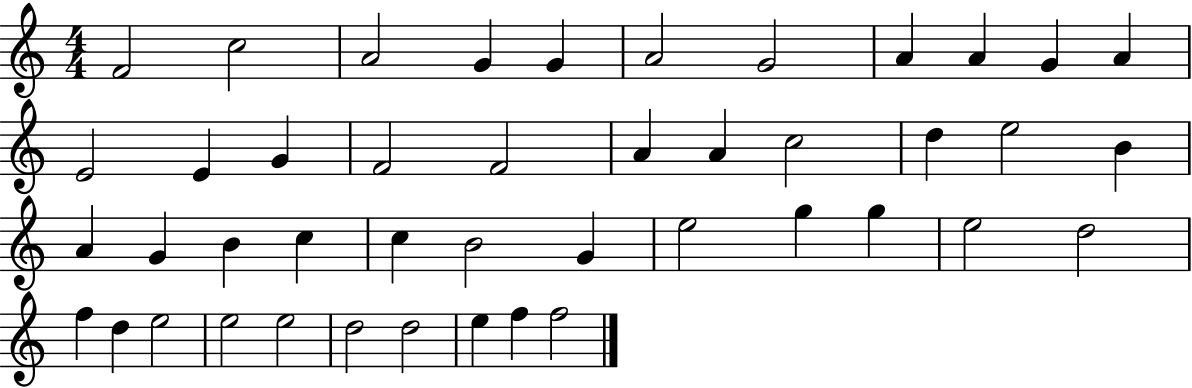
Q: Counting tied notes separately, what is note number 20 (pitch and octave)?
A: D5